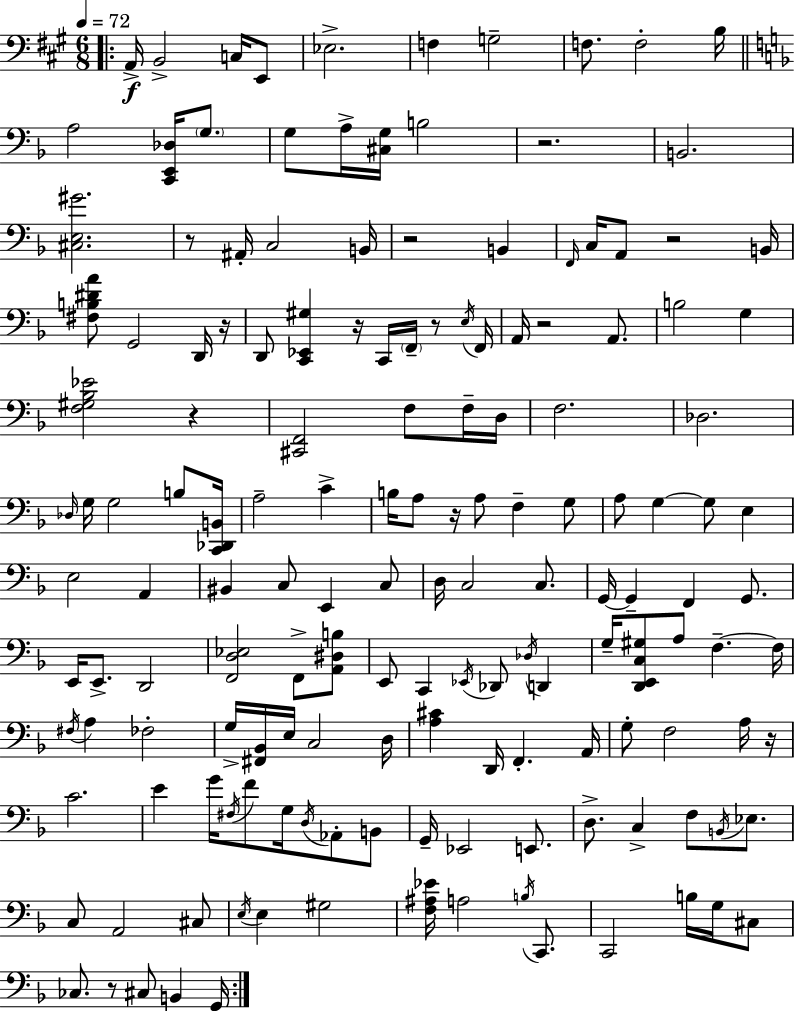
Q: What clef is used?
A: bass